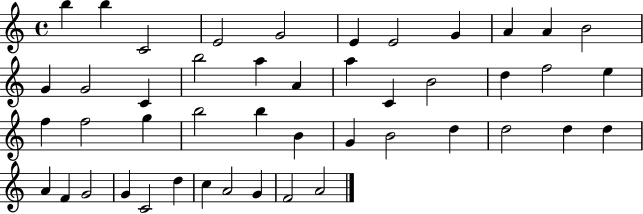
X:1
T:
M:C
L:1/8
K:C
b2 b2 C4 | E4 G4 | E2 E4 G2 | A2 A2 B4 |
G2 G4 C2 | b4 a2 A2 | a2 C2 B4 | d2 f4 e2 |
f2 f4 g2 | b4 b2 B2 | G2 B4 d2 | d4 d2 d2 |
A2 F2 G4 | G2 C4 d2 | c2 A4 G2 | F4 A4 |]